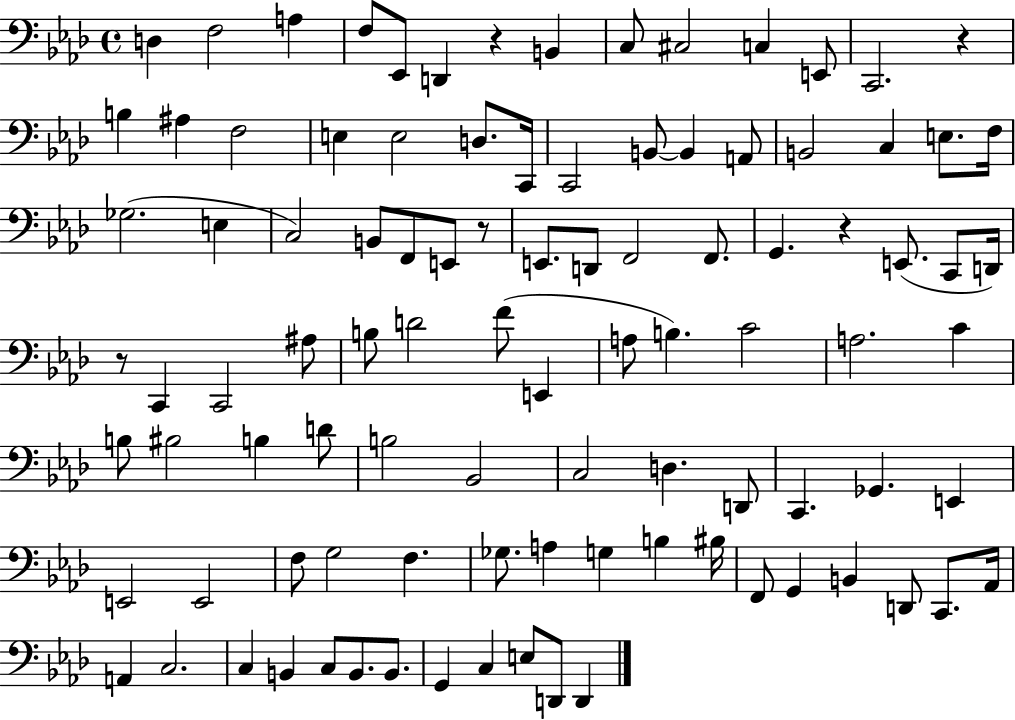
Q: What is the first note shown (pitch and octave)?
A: D3